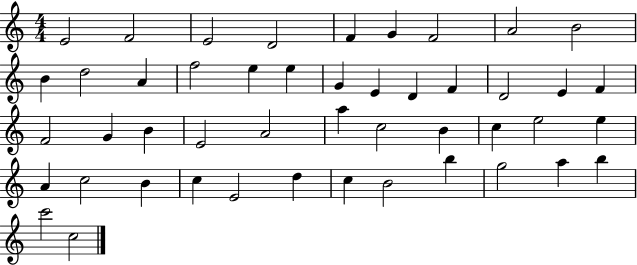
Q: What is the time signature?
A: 4/4